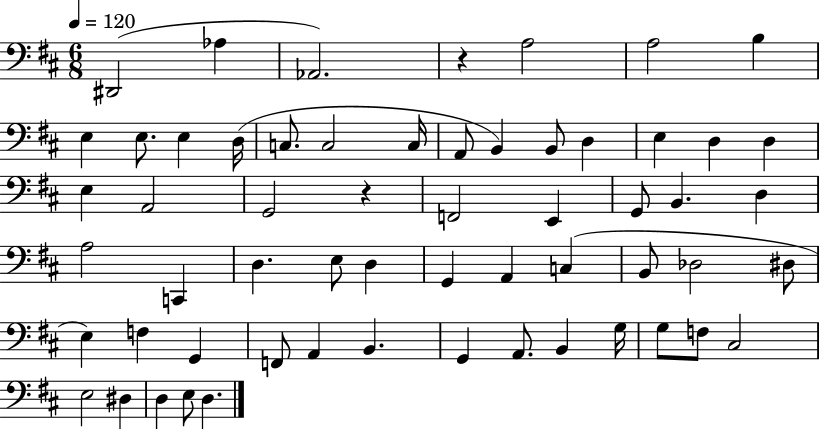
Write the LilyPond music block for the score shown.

{
  \clef bass
  \numericTimeSignature
  \time 6/8
  \key d \major
  \tempo 4 = 120
  dis,2( aes4 | aes,2.) | r4 a2 | a2 b4 | \break e4 e8. e4 d16( | c8. c2 c16 | a,8 b,4) b,8 d4 | e4 d4 d4 | \break e4 a,2 | g,2 r4 | f,2 e,4 | g,8 b,4. d4 | \break a2 c,4 | d4. e8 d4 | g,4 a,4 c4( | b,8 des2 dis8 | \break e4) f4 g,4 | f,8 a,4 b,4. | g,4 a,8. b,4 g16 | g8 f8 cis2 | \break e2 dis4 | d4 e8 d4. | \bar "|."
}